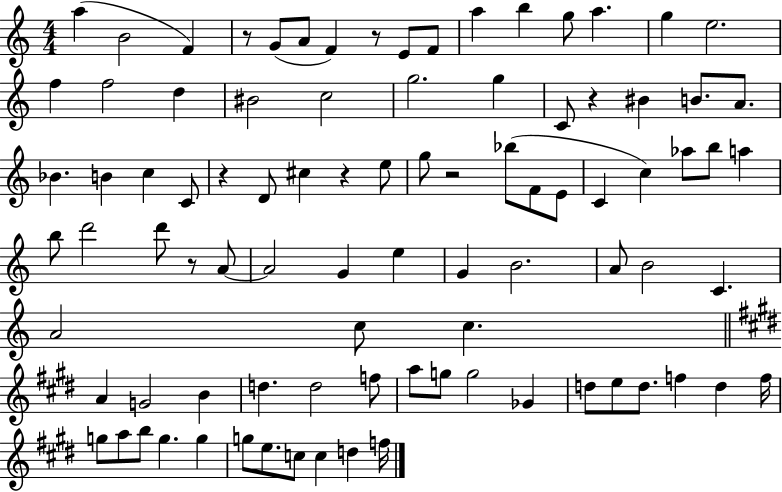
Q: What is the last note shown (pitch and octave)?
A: F5